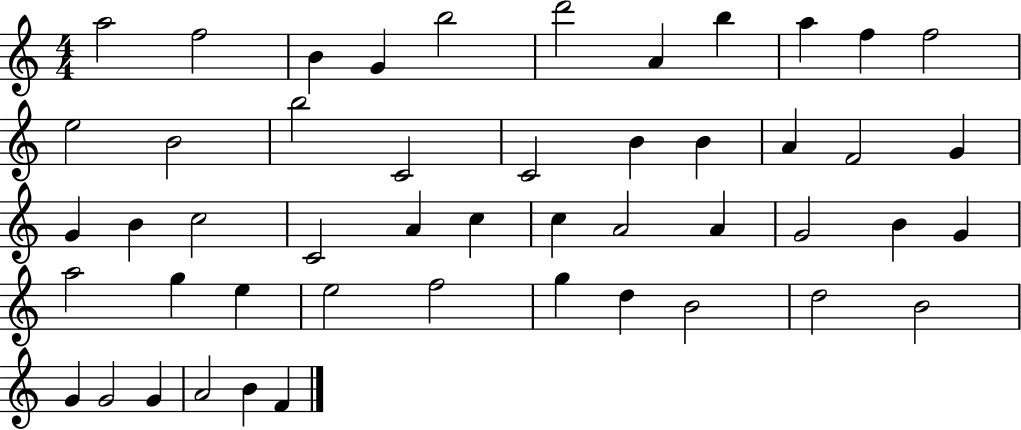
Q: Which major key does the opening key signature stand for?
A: C major